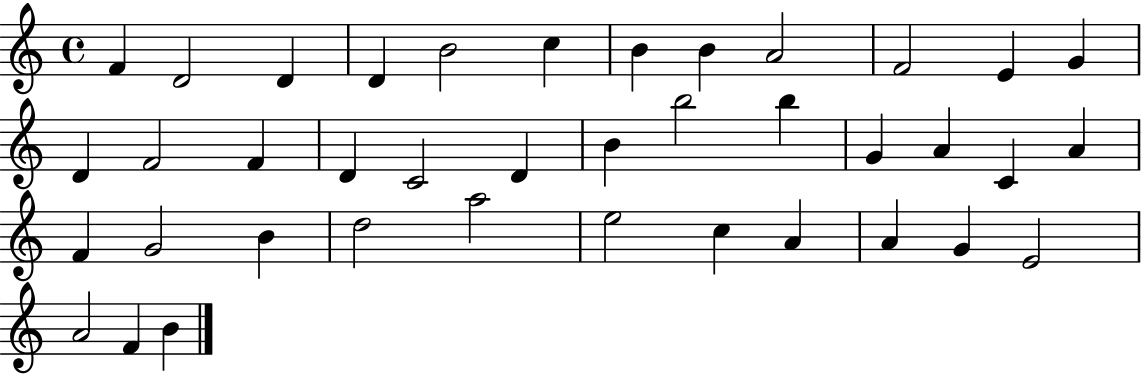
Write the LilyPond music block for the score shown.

{
  \clef treble
  \time 4/4
  \defaultTimeSignature
  \key c \major
  f'4 d'2 d'4 | d'4 b'2 c''4 | b'4 b'4 a'2 | f'2 e'4 g'4 | \break d'4 f'2 f'4 | d'4 c'2 d'4 | b'4 b''2 b''4 | g'4 a'4 c'4 a'4 | \break f'4 g'2 b'4 | d''2 a''2 | e''2 c''4 a'4 | a'4 g'4 e'2 | \break a'2 f'4 b'4 | \bar "|."
}